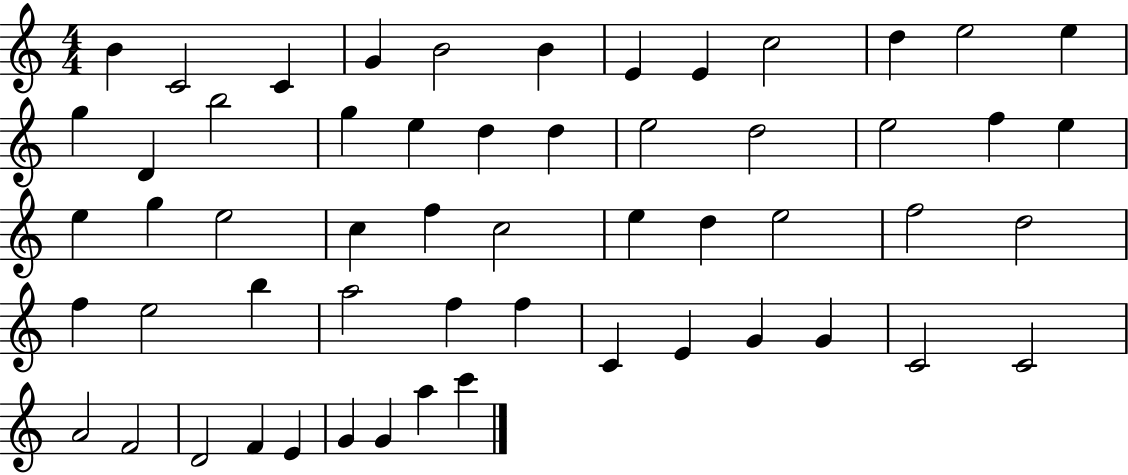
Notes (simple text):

B4/q C4/h C4/q G4/q B4/h B4/q E4/q E4/q C5/h D5/q E5/h E5/q G5/q D4/q B5/h G5/q E5/q D5/q D5/q E5/h D5/h E5/h F5/q E5/q E5/q G5/q E5/h C5/q F5/q C5/h E5/q D5/q E5/h F5/h D5/h F5/q E5/h B5/q A5/h F5/q F5/q C4/q E4/q G4/q G4/q C4/h C4/h A4/h F4/h D4/h F4/q E4/q G4/q G4/q A5/q C6/q